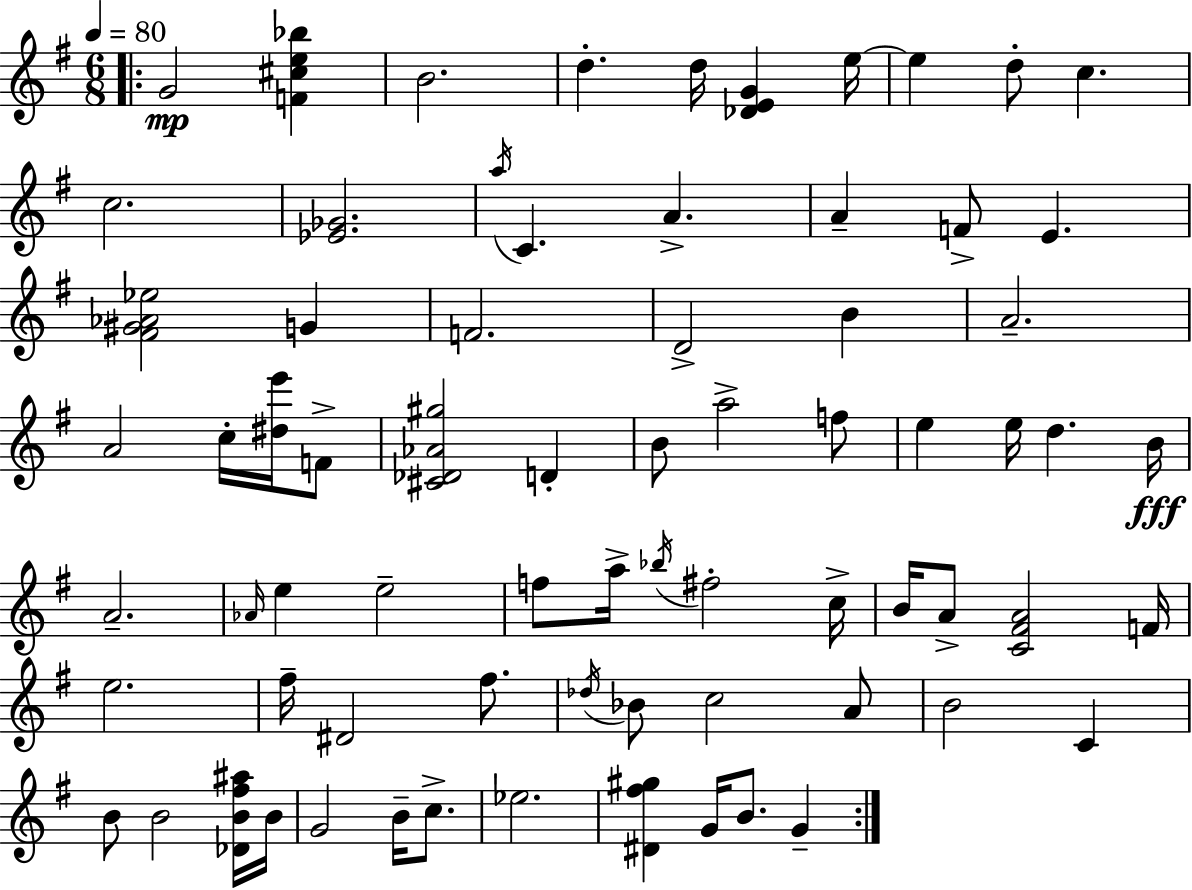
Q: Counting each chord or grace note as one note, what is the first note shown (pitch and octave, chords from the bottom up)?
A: G4